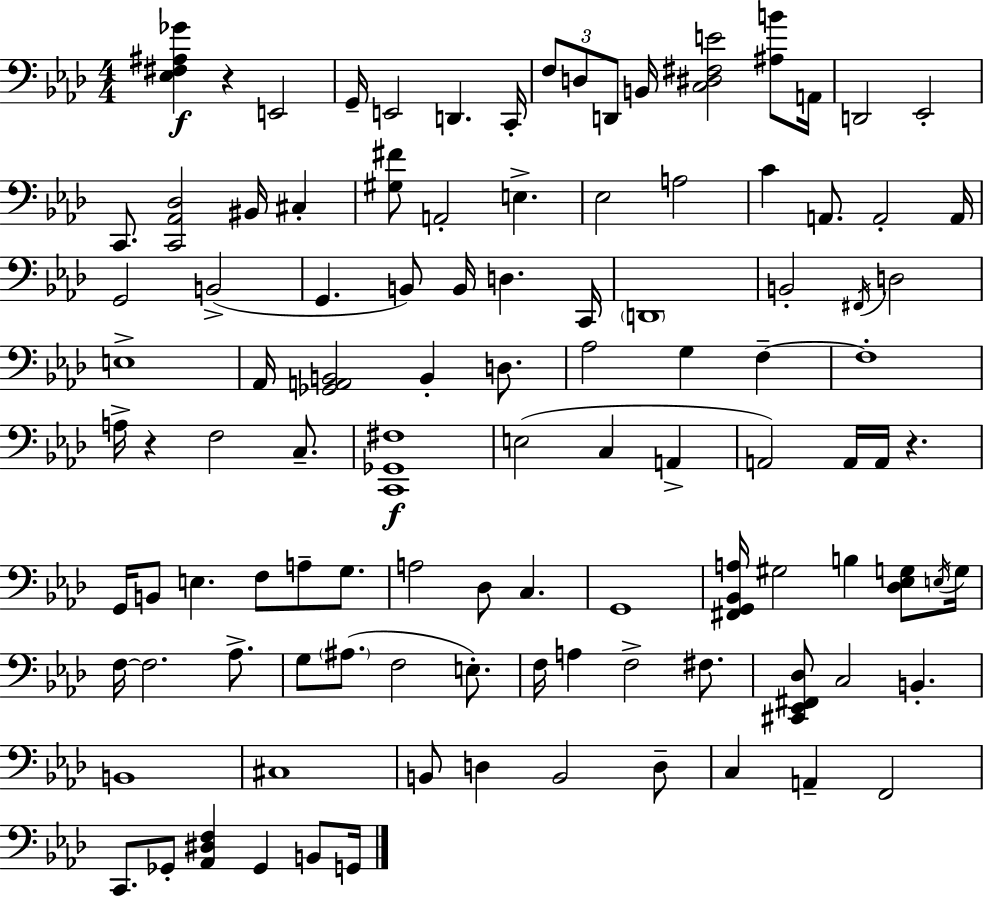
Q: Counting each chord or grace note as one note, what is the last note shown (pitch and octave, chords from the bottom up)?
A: G2